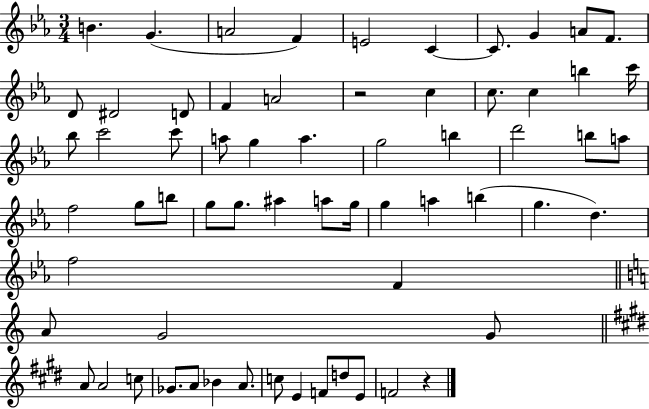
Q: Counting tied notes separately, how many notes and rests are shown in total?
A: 64